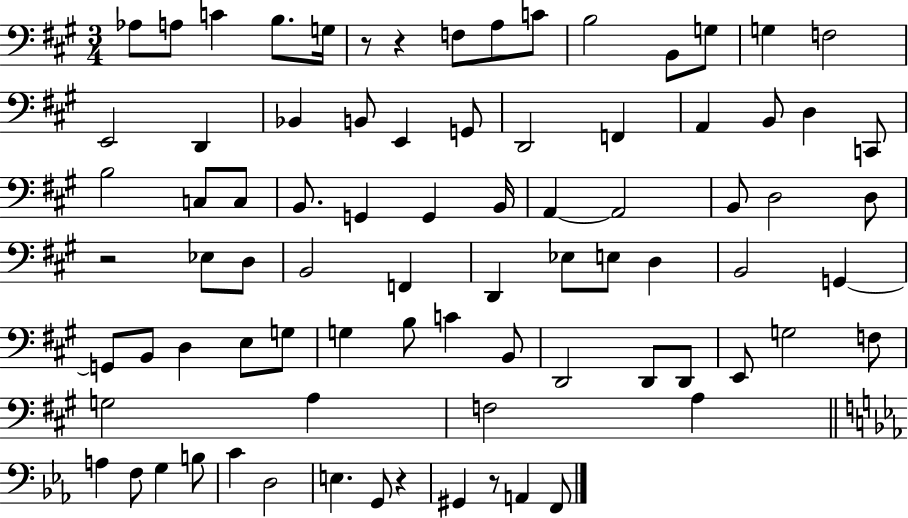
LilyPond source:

{
  \clef bass
  \numericTimeSignature
  \time 3/4
  \key a \major
  aes8 a8 c'4 b8. g16 | r8 r4 f8 a8 c'8 | b2 b,8 g8 | g4 f2 | \break e,2 d,4 | bes,4 b,8 e,4 g,8 | d,2 f,4 | a,4 b,8 d4 c,8 | \break b2 c8 c8 | b,8. g,4 g,4 b,16 | a,4~ a,2 | b,8 d2 d8 | \break r2 ees8 d8 | b,2 f,4 | d,4 ees8 e8 d4 | b,2 g,4~ | \break g,8 b,8 d4 e8 g8 | g4 b8 c'4 b,8 | d,2 d,8 d,8 | e,8 g2 f8 | \break g2 a4 | f2 a4 | \bar "||" \break \key c \minor a4 f8 g4 b8 | c'4 d2 | e4. g,8 r4 | gis,4 r8 a,4 f,8 | \break \bar "|."
}